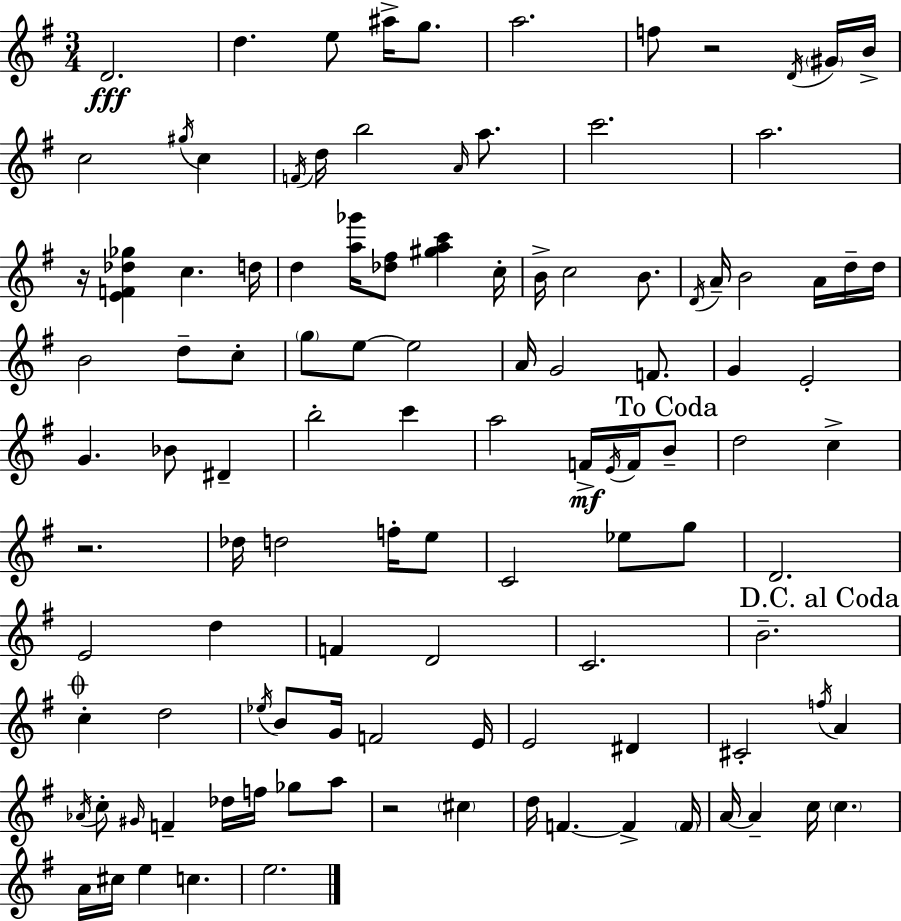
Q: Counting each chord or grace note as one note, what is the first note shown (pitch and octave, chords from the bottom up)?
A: D4